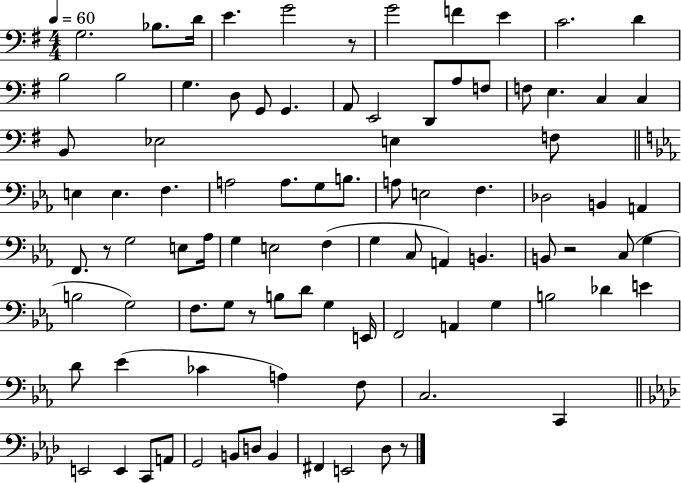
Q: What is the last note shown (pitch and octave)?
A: Db3